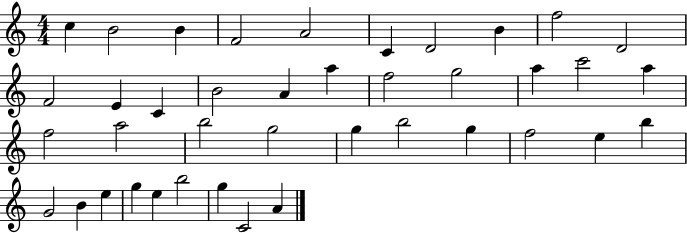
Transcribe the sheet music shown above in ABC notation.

X:1
T:
M:4/4
L:1/8
K:C
c2 B4 B2 | F4 A4 | C2 D4 B2 | f4 D4 |
F4 E2 C2 | B4 A2 a2 | f4 g4 | a2 c'4 a2 |
f4 a4 | b4 g4 | g2 b4 g2 | f4 e2 b2 |
G4 B2 e2 | g2 e2 b4 | g2 C4 A2 |]